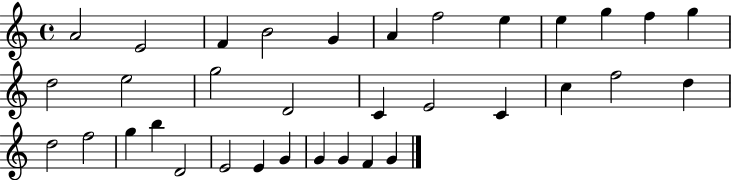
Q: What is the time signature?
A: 4/4